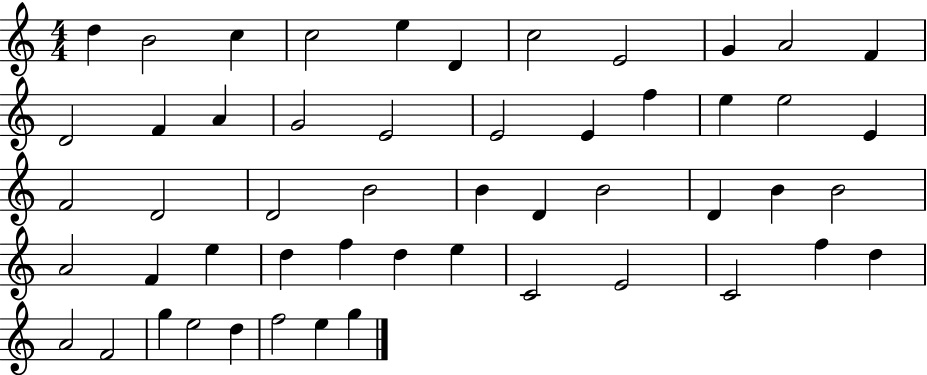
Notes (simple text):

D5/q B4/h C5/q C5/h E5/q D4/q C5/h E4/h G4/q A4/h F4/q D4/h F4/q A4/q G4/h E4/h E4/h E4/q F5/q E5/q E5/h E4/q F4/h D4/h D4/h B4/h B4/q D4/q B4/h D4/q B4/q B4/h A4/h F4/q E5/q D5/q F5/q D5/q E5/q C4/h E4/h C4/h F5/q D5/q A4/h F4/h G5/q E5/h D5/q F5/h E5/q G5/q